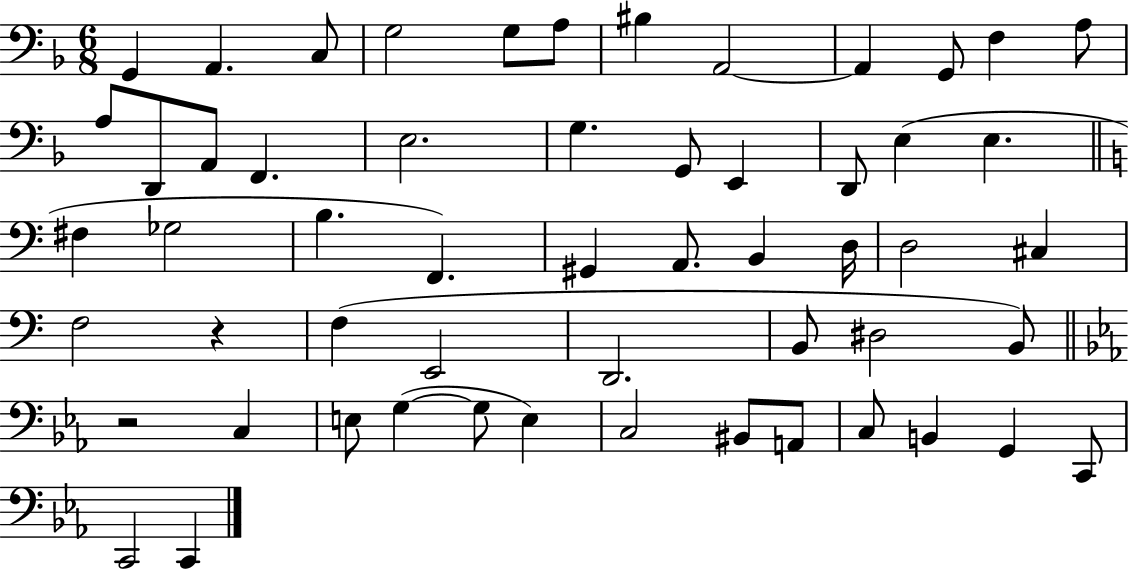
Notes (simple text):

G2/q A2/q. C3/e G3/h G3/e A3/e B#3/q A2/h A2/q G2/e F3/q A3/e A3/e D2/e A2/e F2/q. E3/h. G3/q. G2/e E2/q D2/e E3/q E3/q. F#3/q Gb3/h B3/q. F2/q. G#2/q A2/e. B2/q D3/s D3/h C#3/q F3/h R/q F3/q E2/h D2/h. B2/e D#3/h B2/e R/h C3/q E3/e G3/q G3/e E3/q C3/h B#2/e A2/e C3/e B2/q G2/q C2/e C2/h C2/q